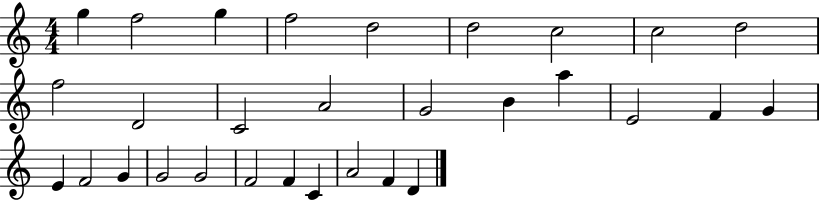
X:1
T:
M:4/4
L:1/8
K:C
g2 f4 g2 | f4 d4 | d4 c4 | c4 d4 |
f4 D4 | C4 A4 | G4 B2 a2 | E4 F2 G2 |
E2 F4 G2 | G4 G4 | F4 F2 C2 | A4 F2 D2 |]